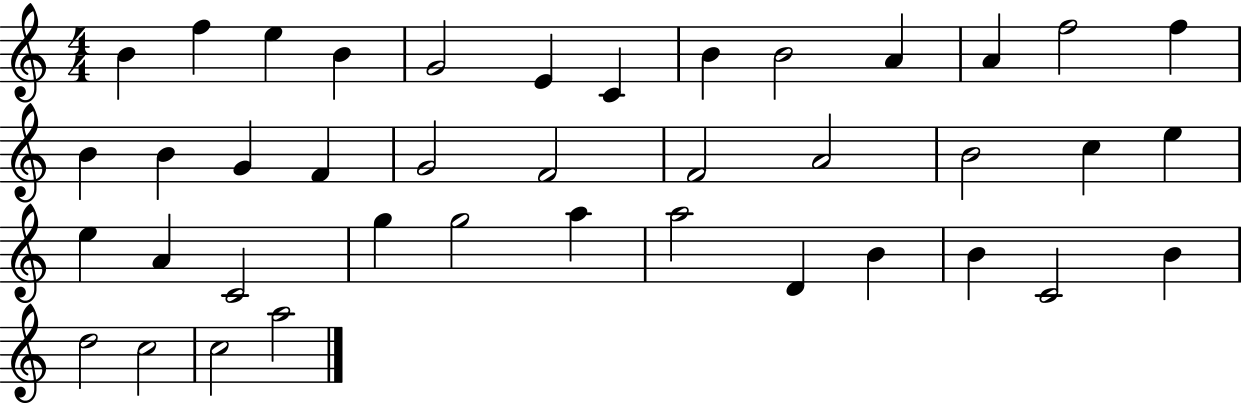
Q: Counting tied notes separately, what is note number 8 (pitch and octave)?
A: B4